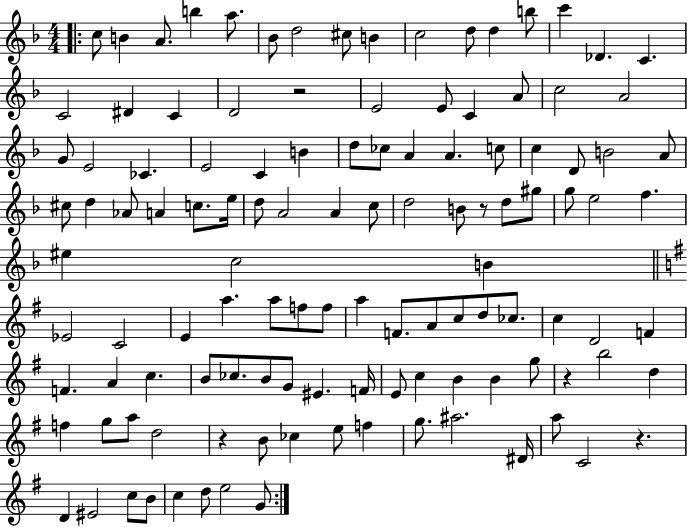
C5/e B4/q A4/e. B5/q A5/e. Bb4/e D5/h C#5/e B4/q C5/h D5/e D5/q B5/e C6/q Db4/q. C4/q. C4/h D#4/q C4/q D4/h R/h E4/h E4/e C4/q A4/e C5/h A4/h G4/e E4/h Cb4/q. E4/h C4/q B4/q D5/e Cb5/e A4/q A4/q. C5/e C5/q D4/e B4/h A4/e C#5/e D5/q Ab4/e A4/q C5/e. E5/s D5/e A4/h A4/q C5/e D5/h B4/e R/e D5/e G#5/e G5/e E5/h F5/q. E#5/q C5/h B4/q Eb4/h C4/h E4/q A5/q. A5/e F5/e F5/e A5/q F4/e. A4/e C5/e D5/e Cb5/e. C5/q D4/h F4/q F4/q. A4/q C5/q. B4/e Cb5/e. B4/e G4/e E#4/q. F4/s E4/e C5/q B4/q B4/q G5/e R/q B5/h D5/q F5/q G5/e A5/e D5/h R/q B4/e Cb5/q E5/e F5/q G5/e. A#5/h. D#4/s A5/e C4/h R/q. D4/q E#4/h C5/e B4/e C5/q D5/e E5/h G4/e